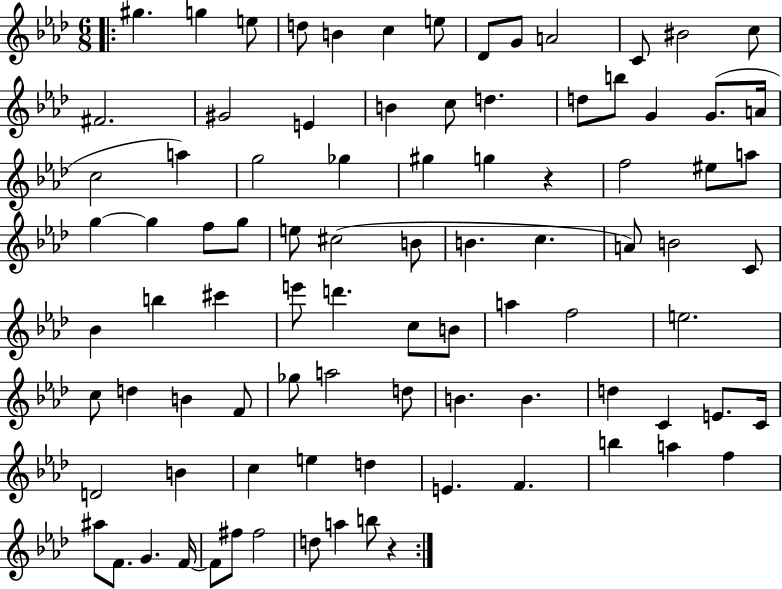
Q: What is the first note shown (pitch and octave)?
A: G#5